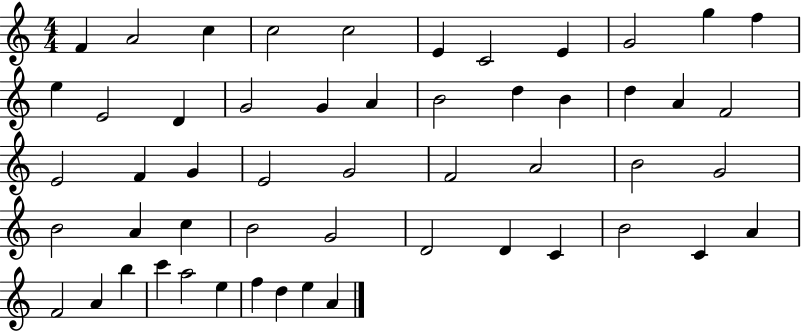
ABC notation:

X:1
T:
M:4/4
L:1/8
K:C
F2 A4 c2 | c4 c4 | E2 C4 E2 | G4 g2 f2 |
e2 E4 D2 | G4 G2 A2 | B4 d2 B2 | d2 A2 F4 |
E4 F2 G2 | E4 G4 | F4 A4 | B4 G4 |
B4 A2 c2 | B4 G4 | D4 D2 C2 | B4 C2 A2 |
F4 A2 b2 | c'2 a4 e2 | f2 d2 e2 A2 |]